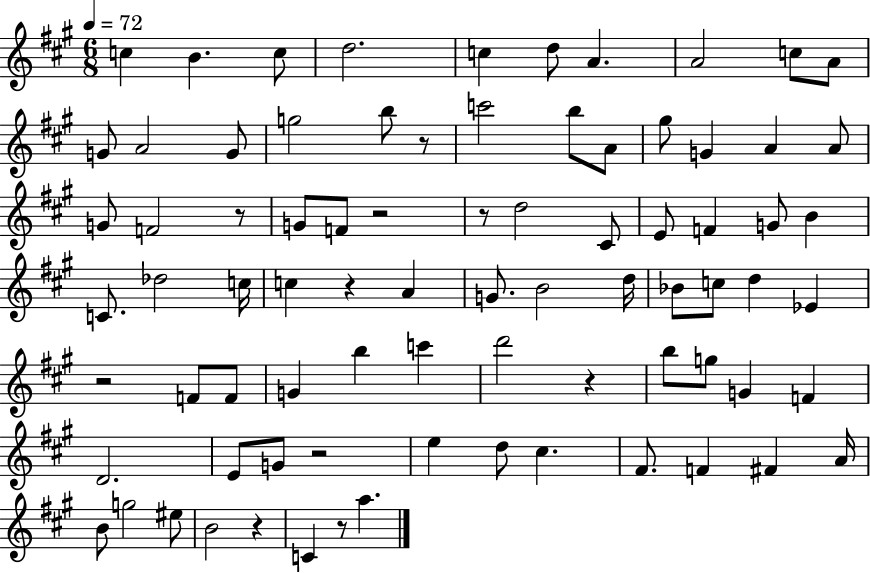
{
  \clef treble
  \numericTimeSignature
  \time 6/8
  \key a \major
  \tempo 4 = 72
  c''4 b'4. c''8 | d''2. | c''4 d''8 a'4. | a'2 c''8 a'8 | \break g'8 a'2 g'8 | g''2 b''8 r8 | c'''2 b''8 a'8 | gis''8 g'4 a'4 a'8 | \break g'8 f'2 r8 | g'8 f'8 r2 | r8 d''2 cis'8 | e'8 f'4 g'8 b'4 | \break c'8. des''2 c''16 | c''4 r4 a'4 | g'8. b'2 d''16 | bes'8 c''8 d''4 ees'4 | \break r2 f'8 f'8 | g'4 b''4 c'''4 | d'''2 r4 | b''8 g''8 g'4 f'4 | \break d'2. | e'8 g'8 r2 | e''4 d''8 cis''4. | fis'8. f'4 fis'4 a'16 | \break b'8 g''2 eis''8 | b'2 r4 | c'4 r8 a''4. | \bar "|."
}